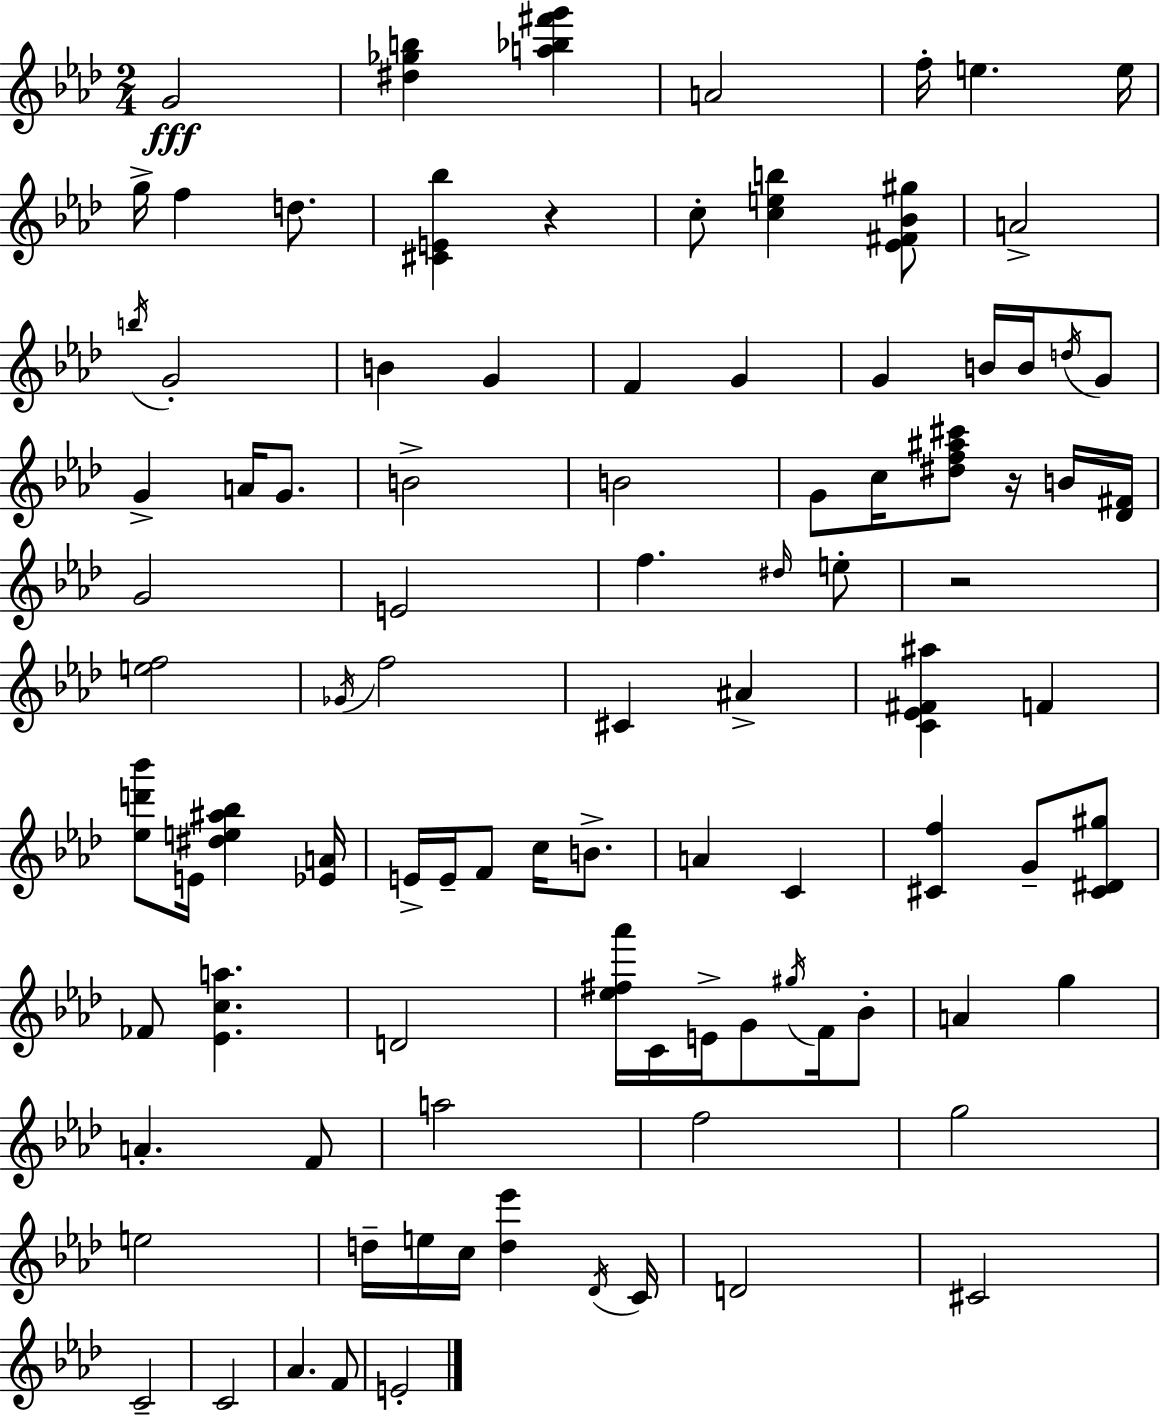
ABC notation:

X:1
T:
M:2/4
L:1/8
K:Ab
!fff!G4 | [^d_g=b]2 [=a_b^f'=g']2 | =A4 | .f/2 =e3 =e/2 |
!accent!g/2 f2 =d3/2 | [^C=Eb]2 z2 | .c [c=e=b]2 [_E^F_B^g] | !accent!=A4 |
{/=b/2} .G4 | =B2 G2 | F2 G2 | G2 =B/2 =B/2 {/=d/2} G |
!accent!G2 =A/2 G3/2 | !accent!=B4 | =B4 | G c/2 [^df^a^c'] z/2 =B/2 [_D^F]/2 |
G4 | =E4 | f3 {^d/2} .=e | z4 |
[=ef]4 | {/_G/2} f4 | ^C2 !accent!^A2 | [CE^F^a]2 =F2 |
[e=d'b'] =E/2 [^d=e^ab]2 [_E=A]/2 | !accent!=E/2 !tenuto!=E/2 F c/2 !accent!=B3/2 | =A2 C2 | [^Cf]2 !tenuto!G [^C^D^g] |
_F [Ec=a]3 | =D4 | [e^fa']/2 C/2 !accent!=E/2 G {/^g/2} =F/2 .B | =A2 g2 |
.=A3 F | =a4 | f4 | g4 |
=e4 | !tenuto!=d/2 =e/2 c/2 [=d_e']2 {/_D/2} C/2 | =D4 | ^C4 |
!tenuto!C4 | C4 | A3 F | .=E4 |]